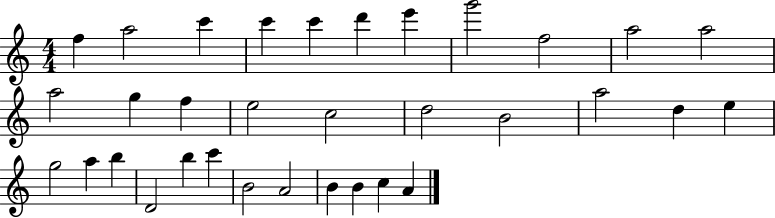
{
  \clef treble
  \numericTimeSignature
  \time 4/4
  \key c \major
  f''4 a''2 c'''4 | c'''4 c'''4 d'''4 e'''4 | g'''2 f''2 | a''2 a''2 | \break a''2 g''4 f''4 | e''2 c''2 | d''2 b'2 | a''2 d''4 e''4 | \break g''2 a''4 b''4 | d'2 b''4 c'''4 | b'2 a'2 | b'4 b'4 c''4 a'4 | \break \bar "|."
}